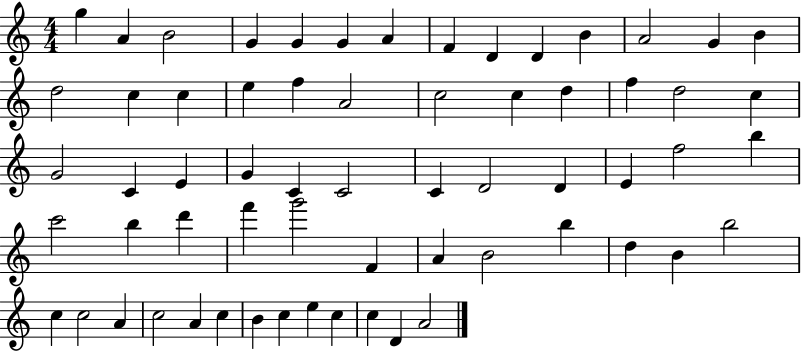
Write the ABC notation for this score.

X:1
T:
M:4/4
L:1/8
K:C
g2 A2 B4 | G2 G2 G2 A2 | F2 D2 D2 B2 | A4 G2 B2 |
d4 c2 c2 | e2 f2 A4 | c4 c2 d2 | f2 d4 c2 |
G4 C2 E2 | G2 C2 C4 | C2 D4 D2 | E2 f4 b2 |
c'4 b2 d'2 | f'2 g'4 F2 | A2 B4 b2 | d2 B2 b4 |
c2 c4 A2 | c4 A2 c2 | B2 c2 e2 c2 | c2 D2 A4 |]